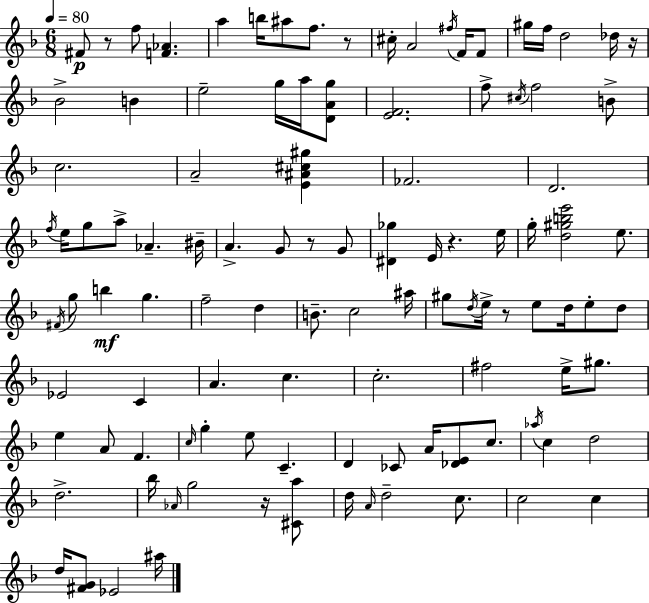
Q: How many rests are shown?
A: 7